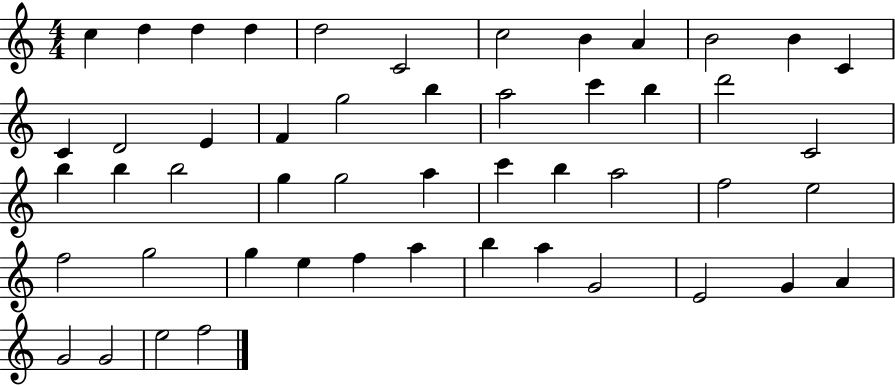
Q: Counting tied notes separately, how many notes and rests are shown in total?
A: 50